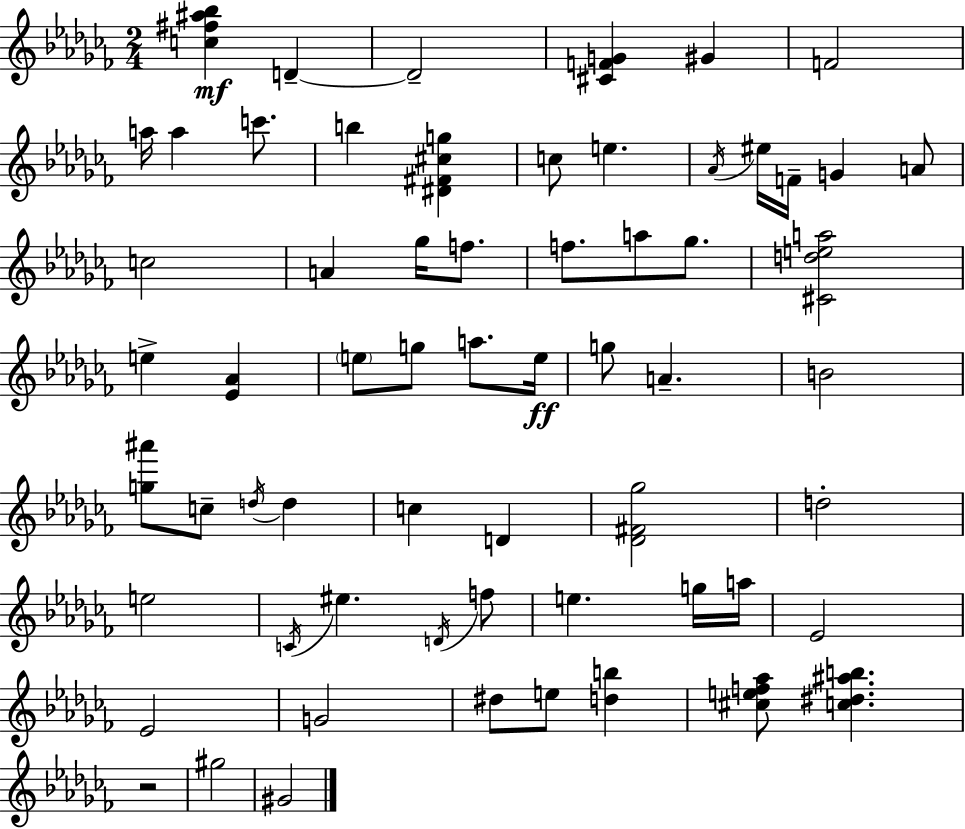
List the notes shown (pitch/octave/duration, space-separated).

[C5,F#5,A#5,Bb5]/q D4/q D4/h [C#4,F4,G4]/q G#4/q F4/h A5/s A5/q C6/e. B5/q [D#4,F#4,C#5,G5]/q C5/e E5/q. {Ab4/s} E#5/s F4/s G4/q A4/e C5/h A4/q Gb5/s F5/e. F5/e. A5/e Gb5/e. [C#4,D5,E5,A5]/h E5/q [Eb4,Ab4]/q E5/e G5/e A5/e. E5/s G5/e A4/q. B4/h [G5,A#6]/e C5/e {D5/s} D5/q C5/q D4/q [Db4,F#4,Gb5]/h D5/h E5/h {C4/s} E#5/q. {D4/s} F5/e E5/q. G5/s A5/s Eb4/h Eb4/h G4/h D#5/e E5/e [D5,B5]/q [C#5,E5,F5,Ab5]/e [C5,D#5,A#5,B5]/q. R/h G#5/h G#4/h